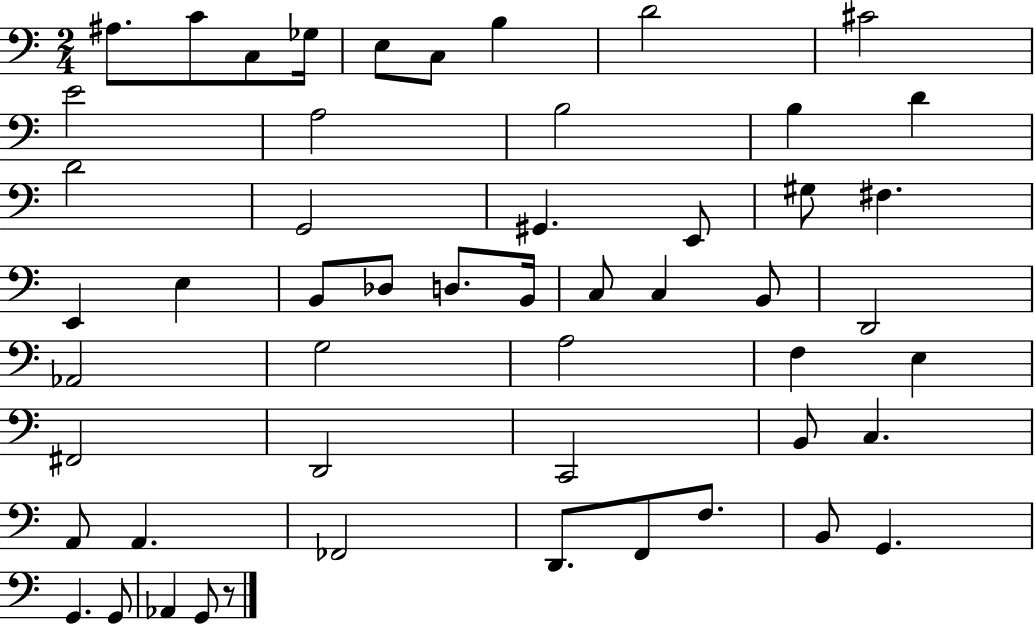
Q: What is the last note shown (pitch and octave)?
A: G2